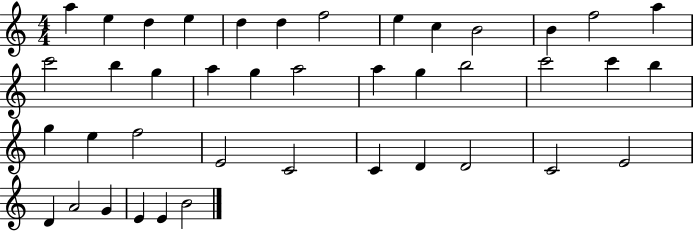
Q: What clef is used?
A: treble